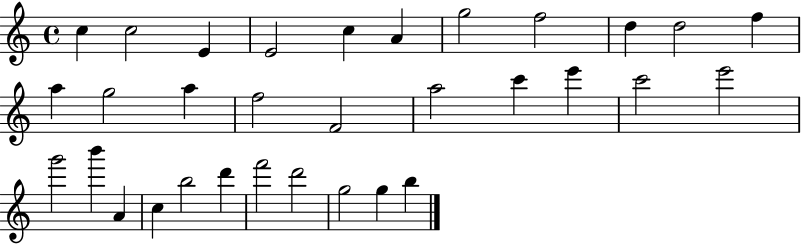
C5/q C5/h E4/q E4/h C5/q A4/q G5/h F5/h D5/q D5/h F5/q A5/q G5/h A5/q F5/h F4/h A5/h C6/q E6/q C6/h E6/h G6/h B6/q A4/q C5/q B5/h D6/q F6/h D6/h G5/h G5/q B5/q